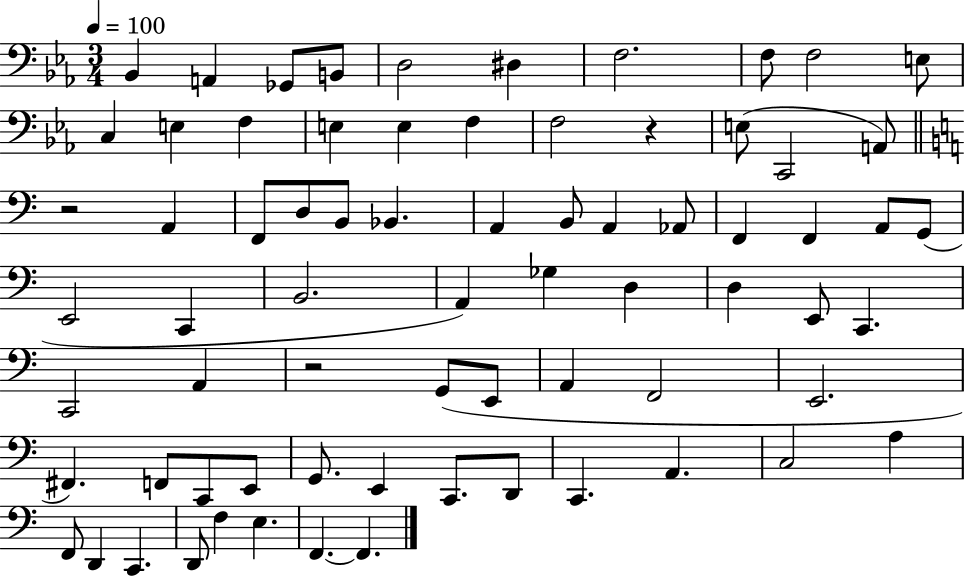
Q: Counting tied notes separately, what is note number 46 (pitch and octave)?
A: E2